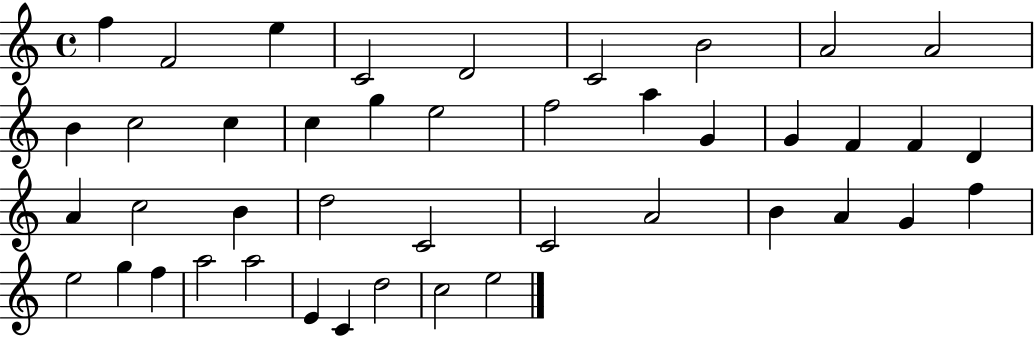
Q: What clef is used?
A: treble